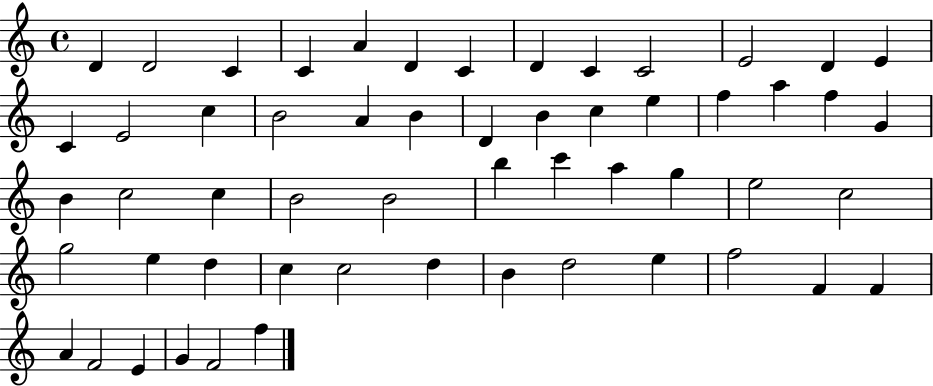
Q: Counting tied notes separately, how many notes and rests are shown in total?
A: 56